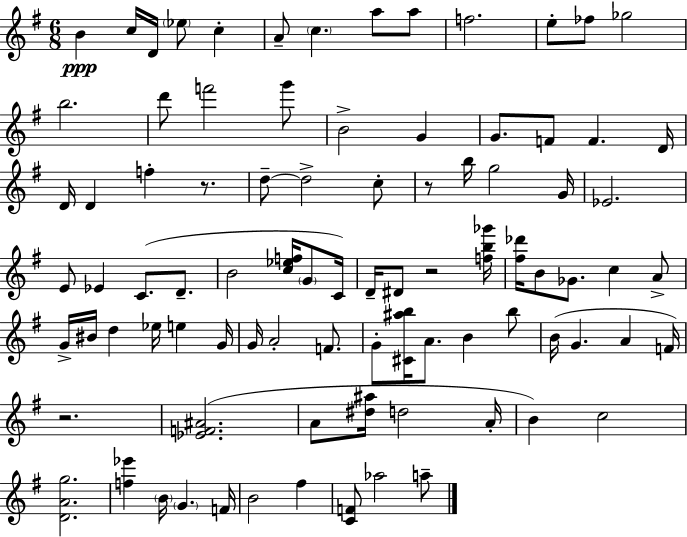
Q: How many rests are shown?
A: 4